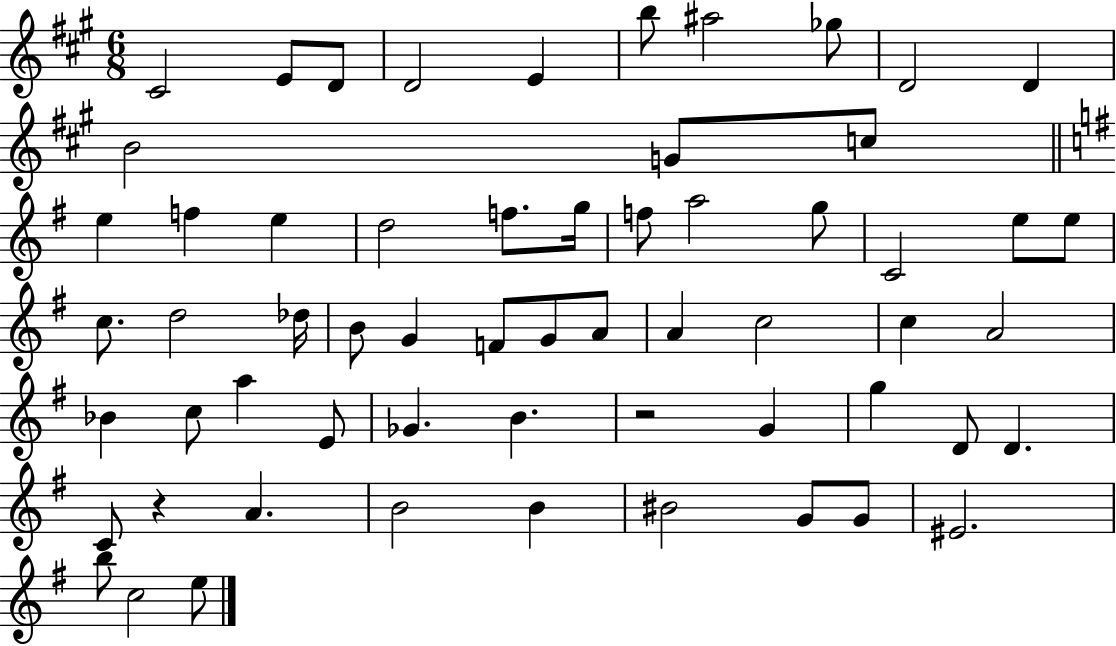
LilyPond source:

{
  \clef treble
  \numericTimeSignature
  \time 6/8
  \key a \major
  cis'2 e'8 d'8 | d'2 e'4 | b''8 ais''2 ges''8 | d'2 d'4 | \break b'2 g'8 c''8 | \bar "||" \break \key g \major e''4 f''4 e''4 | d''2 f''8. g''16 | f''8 a''2 g''8 | c'2 e''8 e''8 | \break c''8. d''2 des''16 | b'8 g'4 f'8 g'8 a'8 | a'4 c''2 | c''4 a'2 | \break bes'4 c''8 a''4 e'8 | ges'4. b'4. | r2 g'4 | g''4 d'8 d'4. | \break c'8 r4 a'4. | b'2 b'4 | bis'2 g'8 g'8 | eis'2. | \break b''8 c''2 e''8 | \bar "|."
}